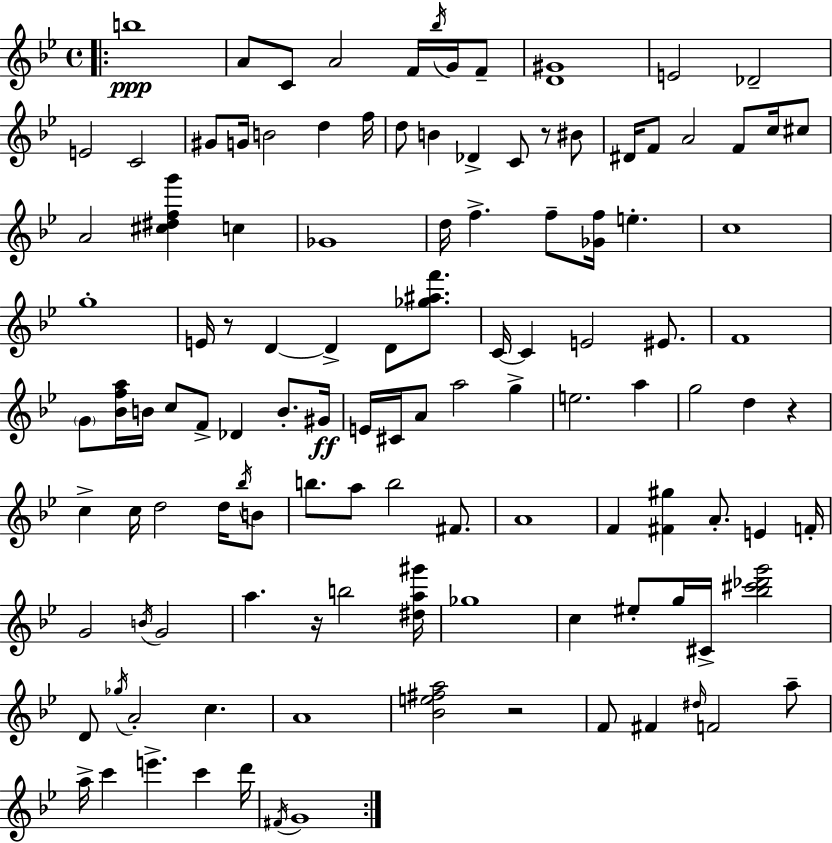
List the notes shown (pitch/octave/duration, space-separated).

B5/w A4/e C4/e A4/h F4/s {Bb5/s} G4/s F4/e [D4,G#4]/w E4/h Db4/h E4/h C4/h G#4/e G4/s B4/h D5/q F5/s D5/e B4/q Db4/q C4/e R/e B#4/e D#4/s F4/e A4/h F4/e C5/s C#5/e A4/h [C#5,D#5,F5,G6]/q C5/q Gb4/w D5/s F5/q. F5/e [Gb4,F5]/s E5/q. C5/w G5/w E4/s R/e D4/q D4/q D4/e [Gb5,A#5,F6]/e. C4/s C4/q E4/h E#4/e. F4/w G4/e [Bb4,F5,A5]/s B4/s C5/e F4/e Db4/q B4/e. G#4/s E4/s C#4/s A4/e A5/h G5/q E5/h. A5/q G5/h D5/q R/q C5/q C5/s D5/h D5/s {Bb5/s} B4/e B5/e. A5/e B5/h F#4/e. A4/w F4/q [F#4,G#5]/q A4/e. E4/q F4/s G4/h {B4/s} G4/h A5/q. R/s B5/h [D#5,A5,G#6]/s Gb5/w C5/q E#5/e G5/s C#4/s [Bb5,C#6,Db6,G6]/h D4/e {Gb5/s} A4/h C5/q. A4/w [Bb4,E5,F#5,A5]/h R/h F4/e F#4/q {D#5/s} F4/h A5/e A5/s C6/q E6/q. C6/q D6/s {F#4/s} G4/w